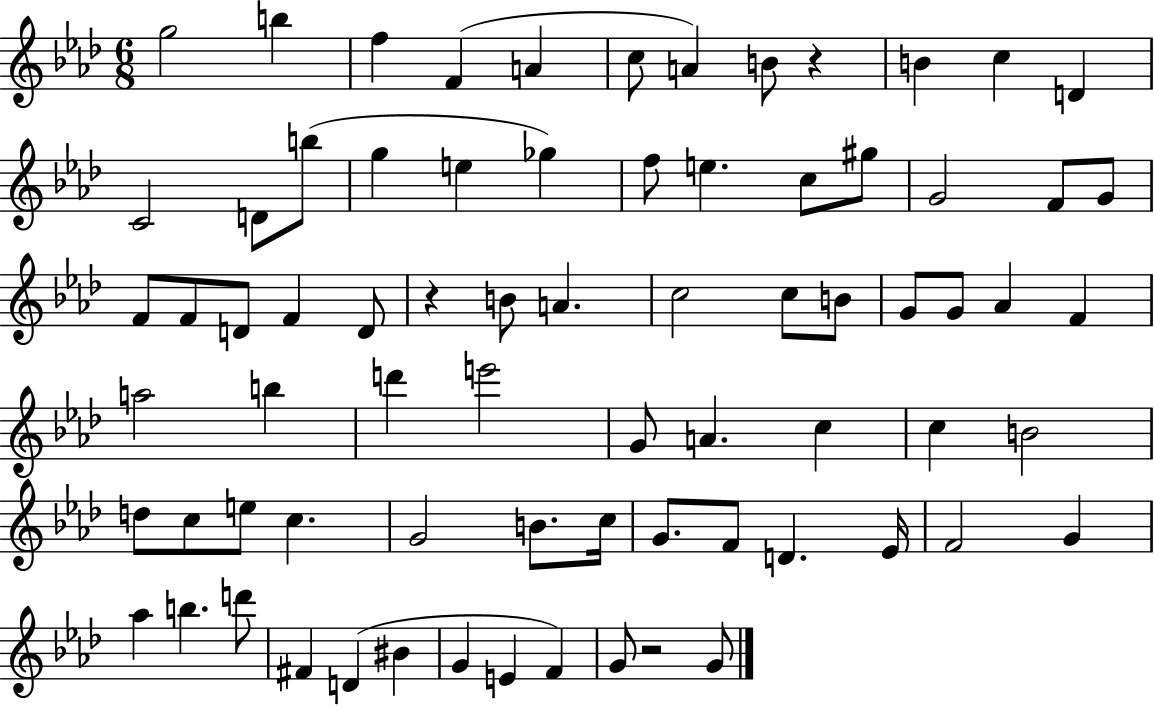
G5/h B5/q F5/q F4/q A4/q C5/e A4/q B4/e R/q B4/q C5/q D4/q C4/h D4/e B5/e G5/q E5/q Gb5/q F5/e E5/q. C5/e G#5/e G4/h F4/e G4/e F4/e F4/e D4/e F4/q D4/e R/q B4/e A4/q. C5/h C5/e B4/e G4/e G4/e Ab4/q F4/q A5/h B5/q D6/q E6/h G4/e A4/q. C5/q C5/q B4/h D5/e C5/e E5/e C5/q. G4/h B4/e. C5/s G4/e. F4/e D4/q. Eb4/s F4/h G4/q Ab5/q B5/q. D6/e F#4/q D4/q B#4/q G4/q E4/q F4/q G4/e R/h G4/e